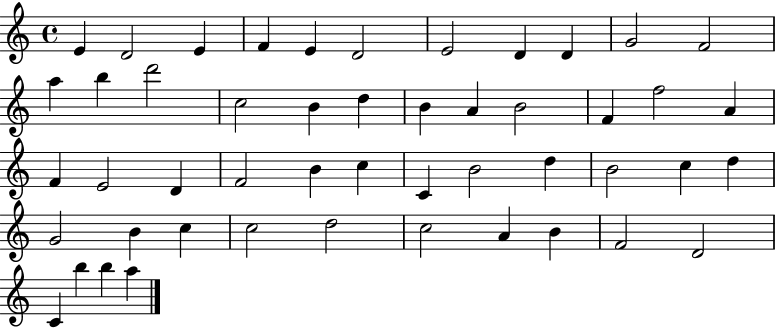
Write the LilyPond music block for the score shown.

{
  \clef treble
  \time 4/4
  \defaultTimeSignature
  \key c \major
  e'4 d'2 e'4 | f'4 e'4 d'2 | e'2 d'4 d'4 | g'2 f'2 | \break a''4 b''4 d'''2 | c''2 b'4 d''4 | b'4 a'4 b'2 | f'4 f''2 a'4 | \break f'4 e'2 d'4 | f'2 b'4 c''4 | c'4 b'2 d''4 | b'2 c''4 d''4 | \break g'2 b'4 c''4 | c''2 d''2 | c''2 a'4 b'4 | f'2 d'2 | \break c'4 b''4 b''4 a''4 | \bar "|."
}